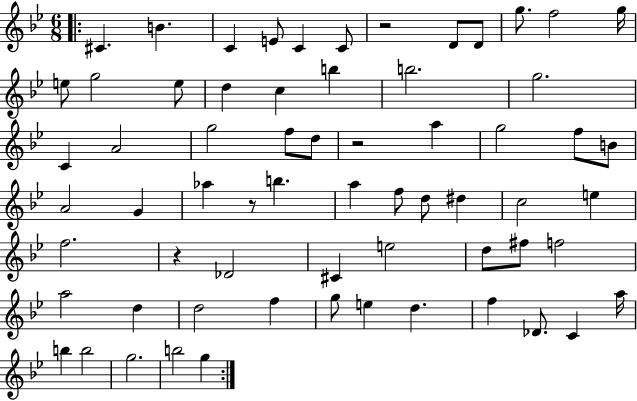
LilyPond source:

{
  \clef treble
  \numericTimeSignature
  \time 6/8
  \key bes \major
  \repeat volta 2 { \bar ".|:" cis'4. b'4. | c'4 e'8 c'4 c'8 | r2 d'8 d'8 | g''8. f''2 g''16 | \break e''8 g''2 e''8 | d''4 c''4 b''4 | b''2. | g''2. | \break c'4 a'2 | g''2 f''8 d''8 | r2 a''4 | g''2 f''8 b'8 | \break a'2 g'4 | aes''4 r8 b''4. | a''4 f''8 d''8 dis''4 | c''2 e''4 | \break f''2. | r4 des'2 | cis'4 e''2 | d''8 fis''8 f''2 | \break a''2 d''4 | d''2 f''4 | g''8 e''4 d''4. | f''4 des'8. c'4 a''16 | \break b''4 b''2 | g''2. | b''2 g''4 | }
}